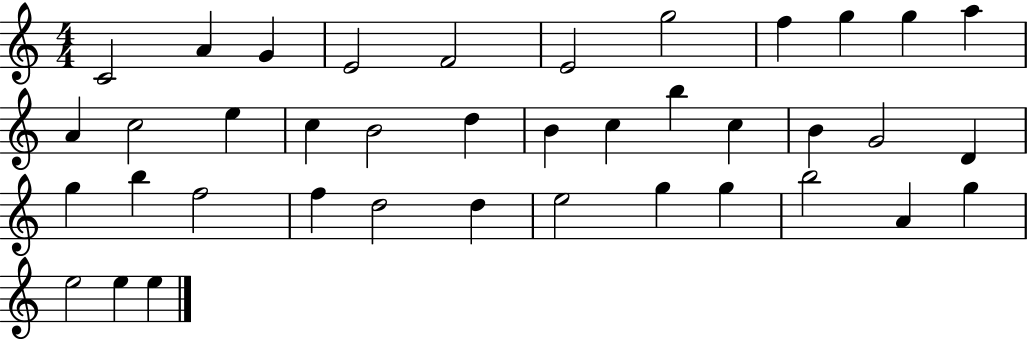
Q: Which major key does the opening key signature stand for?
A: C major